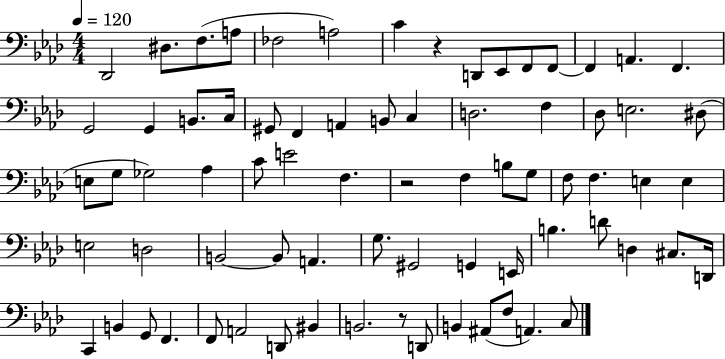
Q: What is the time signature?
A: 4/4